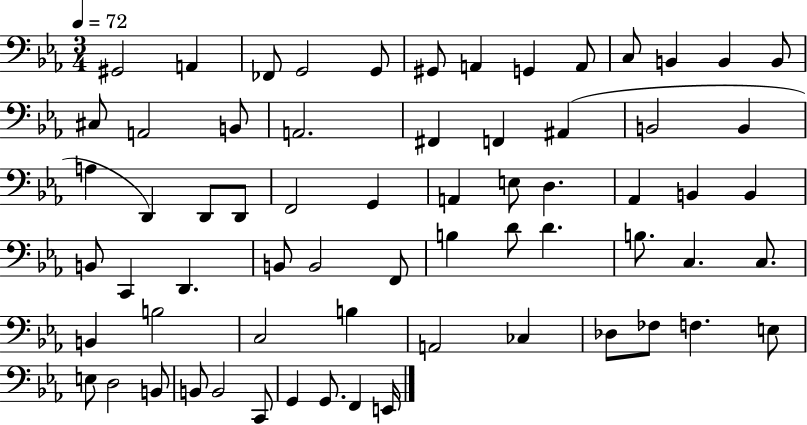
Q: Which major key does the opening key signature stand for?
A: Eb major